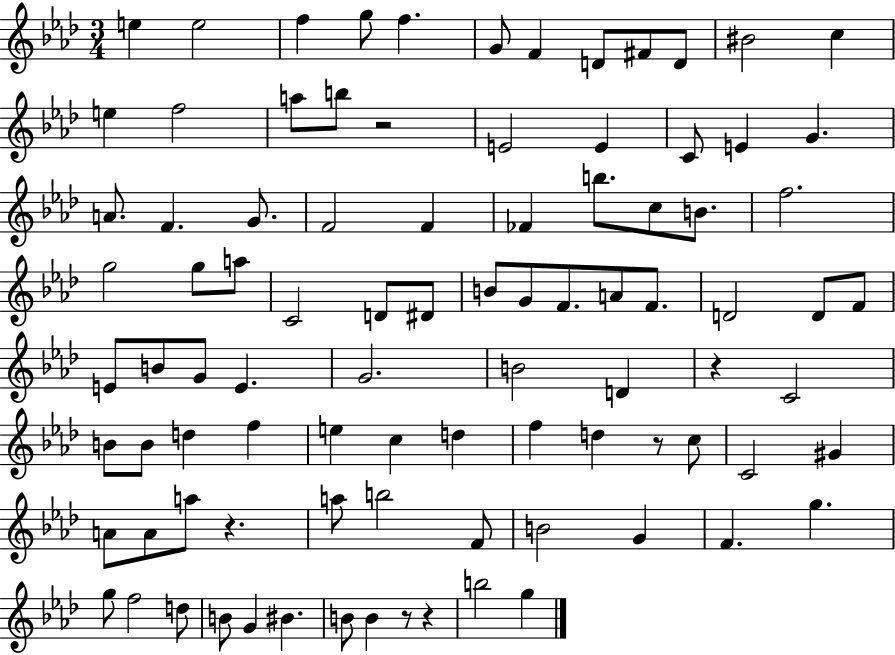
{
  \clef treble
  \numericTimeSignature
  \time 3/4
  \key aes \major
  e''4 e''2 | f''4 g''8 f''4. | g'8 f'4 d'8 fis'8 d'8 | bis'2 c''4 | \break e''4 f''2 | a''8 b''8 r2 | e'2 e'4 | c'8 e'4 g'4. | \break a'8. f'4. g'8. | f'2 f'4 | fes'4 b''8. c''8 b'8. | f''2. | \break g''2 g''8 a''8 | c'2 d'8 dis'8 | b'8 g'8 f'8. a'8 f'8. | d'2 d'8 f'8 | \break e'8 b'8 g'8 e'4. | g'2. | b'2 d'4 | r4 c'2 | \break b'8 b'8 d''4 f''4 | e''4 c''4 d''4 | f''4 d''4 r8 c''8 | c'2 gis'4 | \break a'8 a'8 a''8 r4. | a''8 b''2 f'8 | b'2 g'4 | f'4. g''4. | \break g''8 f''2 d''8 | b'8 g'4 bis'4. | b'8 b'4 r8 r4 | b''2 g''4 | \break \bar "|."
}